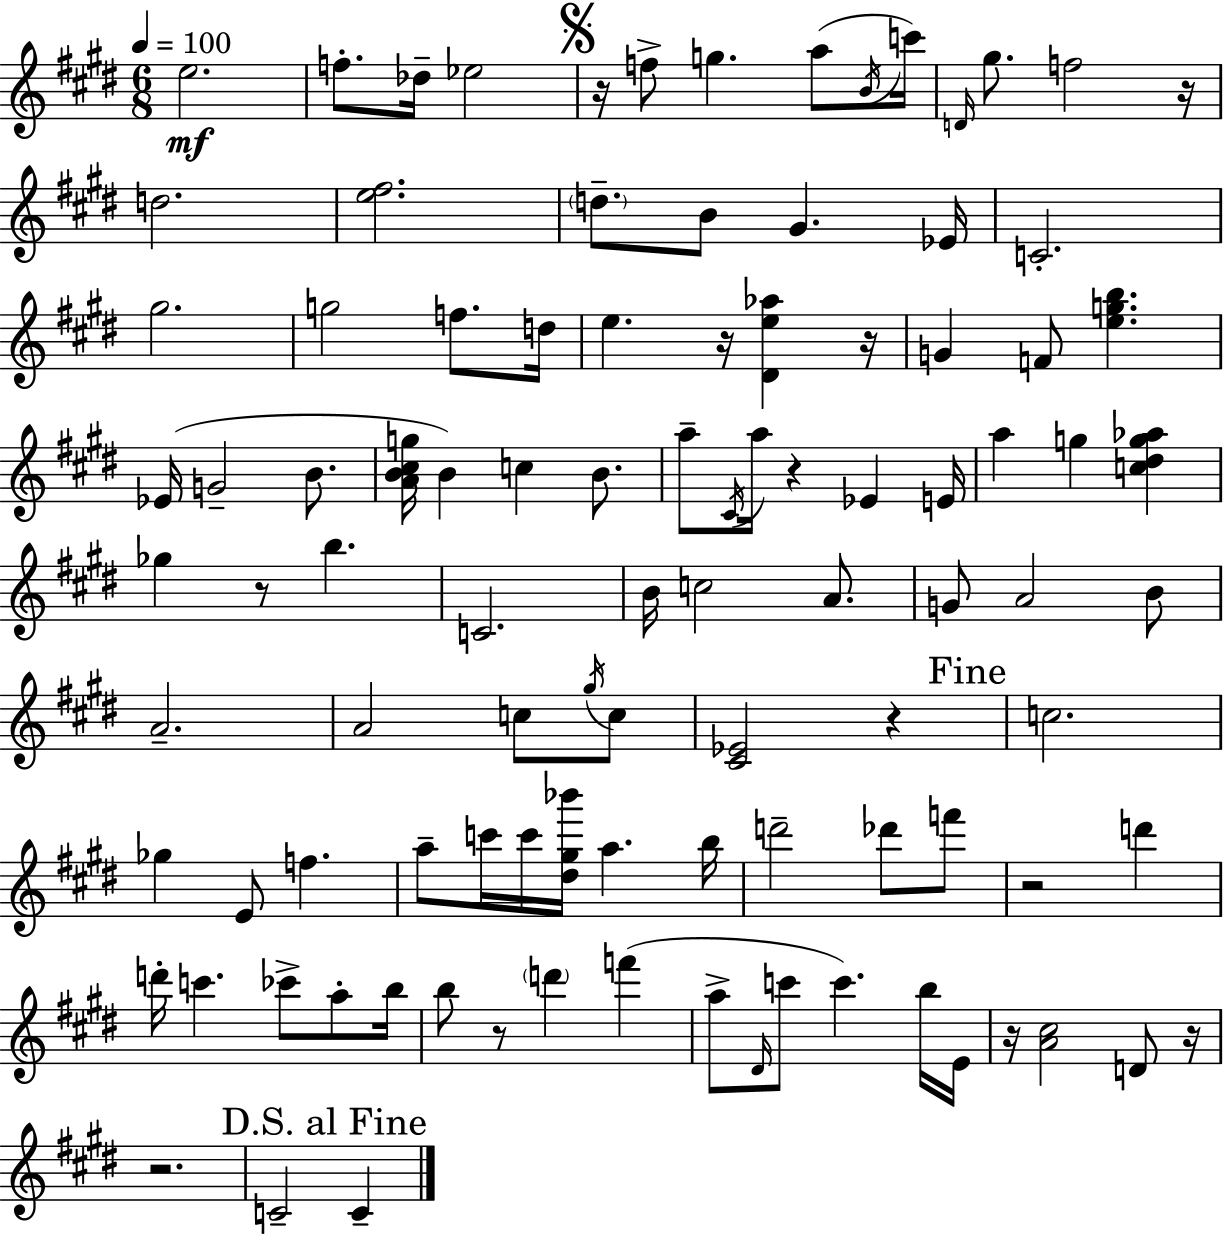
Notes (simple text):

E5/h. F5/e. Db5/s Eb5/h R/s F5/e G5/q. A5/e {B4/s} C6/s {D4/s} G#5/e. F5/h R/s D5/h. [E5,F#5]/h. D5/e. B4/e G#4/q. Eb4/s C4/h. G#5/h. G5/h F5/e. D5/s E5/q. R/s [D#4,E5,Ab5]/q R/s G4/q F4/e [E5,G5,B5]/q. Eb4/s G4/h B4/e. [A4,B4,C#5,G5]/s B4/q C5/q B4/e. A5/e {C#4/s} A5/s R/q Eb4/q E4/s A5/q G5/q [C5,D#5,G5,Ab5]/q Gb5/q R/e B5/q. C4/h. B4/s C5/h A4/e. G4/e A4/h B4/e A4/h. A4/h C5/e {G#5/s} C5/e [C#4,Eb4]/h R/q C5/h. Gb5/q E4/e F5/q. A5/e C6/s C6/s [D#5,G#5,Bb6]/s A5/q. B5/s D6/h Db6/e F6/e R/h D6/q D6/s C6/q. Cb6/e A5/e B5/s B5/e R/e D6/q F6/q A5/e {D#4/s} C6/e C6/q. B5/s E4/s R/s [A4,C#5]/h D4/e R/s R/h. C4/h C4/q